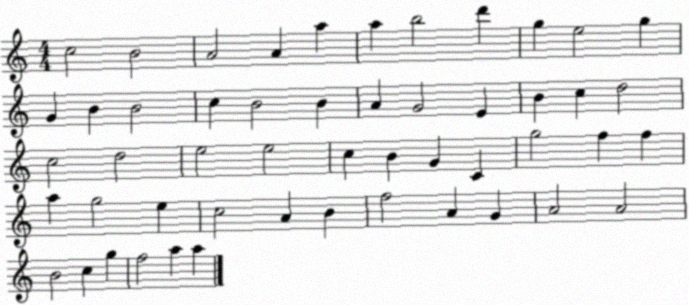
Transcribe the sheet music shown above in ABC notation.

X:1
T:
M:4/4
L:1/8
K:C
c4 B4 | A4 A2 a2 | a2 b4 d'2 | g2 e4 g2 |
G2 B2 B4 | c2 B4 B2 | A2 G4 E2 | B2 c2 d4 |
c4 d4 | e4 e4 | c2 B2 G2 C2 | g4 f2 f2 |
a2 g4 e2 | c4 A2 B2 | f4 A2 G2 | A4 A4 |
B4 c2 g2 | f4 a2 a2 |]